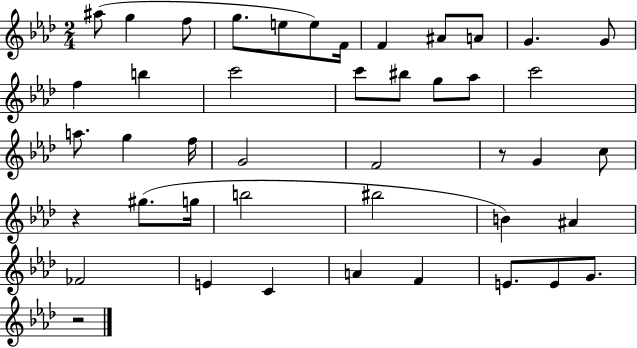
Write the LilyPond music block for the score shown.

{
  \clef treble
  \numericTimeSignature
  \time 2/4
  \key aes \major
  ais''8( g''4 f''8 | g''8. e''8 e''8) f'16 | f'4 ais'8 a'8 | g'4. g'8 | \break f''4 b''4 | c'''2 | c'''8 bis''8 g''8 aes''8 | c'''2 | \break a''8. g''4 f''16 | g'2 | f'2 | r8 g'4 c''8 | \break r4 gis''8.( g''16 | b''2 | bis''2 | b'4) ais'4 | \break fes'2 | e'4 c'4 | a'4 f'4 | e'8. e'8 g'8. | \break r2 | \bar "|."
}